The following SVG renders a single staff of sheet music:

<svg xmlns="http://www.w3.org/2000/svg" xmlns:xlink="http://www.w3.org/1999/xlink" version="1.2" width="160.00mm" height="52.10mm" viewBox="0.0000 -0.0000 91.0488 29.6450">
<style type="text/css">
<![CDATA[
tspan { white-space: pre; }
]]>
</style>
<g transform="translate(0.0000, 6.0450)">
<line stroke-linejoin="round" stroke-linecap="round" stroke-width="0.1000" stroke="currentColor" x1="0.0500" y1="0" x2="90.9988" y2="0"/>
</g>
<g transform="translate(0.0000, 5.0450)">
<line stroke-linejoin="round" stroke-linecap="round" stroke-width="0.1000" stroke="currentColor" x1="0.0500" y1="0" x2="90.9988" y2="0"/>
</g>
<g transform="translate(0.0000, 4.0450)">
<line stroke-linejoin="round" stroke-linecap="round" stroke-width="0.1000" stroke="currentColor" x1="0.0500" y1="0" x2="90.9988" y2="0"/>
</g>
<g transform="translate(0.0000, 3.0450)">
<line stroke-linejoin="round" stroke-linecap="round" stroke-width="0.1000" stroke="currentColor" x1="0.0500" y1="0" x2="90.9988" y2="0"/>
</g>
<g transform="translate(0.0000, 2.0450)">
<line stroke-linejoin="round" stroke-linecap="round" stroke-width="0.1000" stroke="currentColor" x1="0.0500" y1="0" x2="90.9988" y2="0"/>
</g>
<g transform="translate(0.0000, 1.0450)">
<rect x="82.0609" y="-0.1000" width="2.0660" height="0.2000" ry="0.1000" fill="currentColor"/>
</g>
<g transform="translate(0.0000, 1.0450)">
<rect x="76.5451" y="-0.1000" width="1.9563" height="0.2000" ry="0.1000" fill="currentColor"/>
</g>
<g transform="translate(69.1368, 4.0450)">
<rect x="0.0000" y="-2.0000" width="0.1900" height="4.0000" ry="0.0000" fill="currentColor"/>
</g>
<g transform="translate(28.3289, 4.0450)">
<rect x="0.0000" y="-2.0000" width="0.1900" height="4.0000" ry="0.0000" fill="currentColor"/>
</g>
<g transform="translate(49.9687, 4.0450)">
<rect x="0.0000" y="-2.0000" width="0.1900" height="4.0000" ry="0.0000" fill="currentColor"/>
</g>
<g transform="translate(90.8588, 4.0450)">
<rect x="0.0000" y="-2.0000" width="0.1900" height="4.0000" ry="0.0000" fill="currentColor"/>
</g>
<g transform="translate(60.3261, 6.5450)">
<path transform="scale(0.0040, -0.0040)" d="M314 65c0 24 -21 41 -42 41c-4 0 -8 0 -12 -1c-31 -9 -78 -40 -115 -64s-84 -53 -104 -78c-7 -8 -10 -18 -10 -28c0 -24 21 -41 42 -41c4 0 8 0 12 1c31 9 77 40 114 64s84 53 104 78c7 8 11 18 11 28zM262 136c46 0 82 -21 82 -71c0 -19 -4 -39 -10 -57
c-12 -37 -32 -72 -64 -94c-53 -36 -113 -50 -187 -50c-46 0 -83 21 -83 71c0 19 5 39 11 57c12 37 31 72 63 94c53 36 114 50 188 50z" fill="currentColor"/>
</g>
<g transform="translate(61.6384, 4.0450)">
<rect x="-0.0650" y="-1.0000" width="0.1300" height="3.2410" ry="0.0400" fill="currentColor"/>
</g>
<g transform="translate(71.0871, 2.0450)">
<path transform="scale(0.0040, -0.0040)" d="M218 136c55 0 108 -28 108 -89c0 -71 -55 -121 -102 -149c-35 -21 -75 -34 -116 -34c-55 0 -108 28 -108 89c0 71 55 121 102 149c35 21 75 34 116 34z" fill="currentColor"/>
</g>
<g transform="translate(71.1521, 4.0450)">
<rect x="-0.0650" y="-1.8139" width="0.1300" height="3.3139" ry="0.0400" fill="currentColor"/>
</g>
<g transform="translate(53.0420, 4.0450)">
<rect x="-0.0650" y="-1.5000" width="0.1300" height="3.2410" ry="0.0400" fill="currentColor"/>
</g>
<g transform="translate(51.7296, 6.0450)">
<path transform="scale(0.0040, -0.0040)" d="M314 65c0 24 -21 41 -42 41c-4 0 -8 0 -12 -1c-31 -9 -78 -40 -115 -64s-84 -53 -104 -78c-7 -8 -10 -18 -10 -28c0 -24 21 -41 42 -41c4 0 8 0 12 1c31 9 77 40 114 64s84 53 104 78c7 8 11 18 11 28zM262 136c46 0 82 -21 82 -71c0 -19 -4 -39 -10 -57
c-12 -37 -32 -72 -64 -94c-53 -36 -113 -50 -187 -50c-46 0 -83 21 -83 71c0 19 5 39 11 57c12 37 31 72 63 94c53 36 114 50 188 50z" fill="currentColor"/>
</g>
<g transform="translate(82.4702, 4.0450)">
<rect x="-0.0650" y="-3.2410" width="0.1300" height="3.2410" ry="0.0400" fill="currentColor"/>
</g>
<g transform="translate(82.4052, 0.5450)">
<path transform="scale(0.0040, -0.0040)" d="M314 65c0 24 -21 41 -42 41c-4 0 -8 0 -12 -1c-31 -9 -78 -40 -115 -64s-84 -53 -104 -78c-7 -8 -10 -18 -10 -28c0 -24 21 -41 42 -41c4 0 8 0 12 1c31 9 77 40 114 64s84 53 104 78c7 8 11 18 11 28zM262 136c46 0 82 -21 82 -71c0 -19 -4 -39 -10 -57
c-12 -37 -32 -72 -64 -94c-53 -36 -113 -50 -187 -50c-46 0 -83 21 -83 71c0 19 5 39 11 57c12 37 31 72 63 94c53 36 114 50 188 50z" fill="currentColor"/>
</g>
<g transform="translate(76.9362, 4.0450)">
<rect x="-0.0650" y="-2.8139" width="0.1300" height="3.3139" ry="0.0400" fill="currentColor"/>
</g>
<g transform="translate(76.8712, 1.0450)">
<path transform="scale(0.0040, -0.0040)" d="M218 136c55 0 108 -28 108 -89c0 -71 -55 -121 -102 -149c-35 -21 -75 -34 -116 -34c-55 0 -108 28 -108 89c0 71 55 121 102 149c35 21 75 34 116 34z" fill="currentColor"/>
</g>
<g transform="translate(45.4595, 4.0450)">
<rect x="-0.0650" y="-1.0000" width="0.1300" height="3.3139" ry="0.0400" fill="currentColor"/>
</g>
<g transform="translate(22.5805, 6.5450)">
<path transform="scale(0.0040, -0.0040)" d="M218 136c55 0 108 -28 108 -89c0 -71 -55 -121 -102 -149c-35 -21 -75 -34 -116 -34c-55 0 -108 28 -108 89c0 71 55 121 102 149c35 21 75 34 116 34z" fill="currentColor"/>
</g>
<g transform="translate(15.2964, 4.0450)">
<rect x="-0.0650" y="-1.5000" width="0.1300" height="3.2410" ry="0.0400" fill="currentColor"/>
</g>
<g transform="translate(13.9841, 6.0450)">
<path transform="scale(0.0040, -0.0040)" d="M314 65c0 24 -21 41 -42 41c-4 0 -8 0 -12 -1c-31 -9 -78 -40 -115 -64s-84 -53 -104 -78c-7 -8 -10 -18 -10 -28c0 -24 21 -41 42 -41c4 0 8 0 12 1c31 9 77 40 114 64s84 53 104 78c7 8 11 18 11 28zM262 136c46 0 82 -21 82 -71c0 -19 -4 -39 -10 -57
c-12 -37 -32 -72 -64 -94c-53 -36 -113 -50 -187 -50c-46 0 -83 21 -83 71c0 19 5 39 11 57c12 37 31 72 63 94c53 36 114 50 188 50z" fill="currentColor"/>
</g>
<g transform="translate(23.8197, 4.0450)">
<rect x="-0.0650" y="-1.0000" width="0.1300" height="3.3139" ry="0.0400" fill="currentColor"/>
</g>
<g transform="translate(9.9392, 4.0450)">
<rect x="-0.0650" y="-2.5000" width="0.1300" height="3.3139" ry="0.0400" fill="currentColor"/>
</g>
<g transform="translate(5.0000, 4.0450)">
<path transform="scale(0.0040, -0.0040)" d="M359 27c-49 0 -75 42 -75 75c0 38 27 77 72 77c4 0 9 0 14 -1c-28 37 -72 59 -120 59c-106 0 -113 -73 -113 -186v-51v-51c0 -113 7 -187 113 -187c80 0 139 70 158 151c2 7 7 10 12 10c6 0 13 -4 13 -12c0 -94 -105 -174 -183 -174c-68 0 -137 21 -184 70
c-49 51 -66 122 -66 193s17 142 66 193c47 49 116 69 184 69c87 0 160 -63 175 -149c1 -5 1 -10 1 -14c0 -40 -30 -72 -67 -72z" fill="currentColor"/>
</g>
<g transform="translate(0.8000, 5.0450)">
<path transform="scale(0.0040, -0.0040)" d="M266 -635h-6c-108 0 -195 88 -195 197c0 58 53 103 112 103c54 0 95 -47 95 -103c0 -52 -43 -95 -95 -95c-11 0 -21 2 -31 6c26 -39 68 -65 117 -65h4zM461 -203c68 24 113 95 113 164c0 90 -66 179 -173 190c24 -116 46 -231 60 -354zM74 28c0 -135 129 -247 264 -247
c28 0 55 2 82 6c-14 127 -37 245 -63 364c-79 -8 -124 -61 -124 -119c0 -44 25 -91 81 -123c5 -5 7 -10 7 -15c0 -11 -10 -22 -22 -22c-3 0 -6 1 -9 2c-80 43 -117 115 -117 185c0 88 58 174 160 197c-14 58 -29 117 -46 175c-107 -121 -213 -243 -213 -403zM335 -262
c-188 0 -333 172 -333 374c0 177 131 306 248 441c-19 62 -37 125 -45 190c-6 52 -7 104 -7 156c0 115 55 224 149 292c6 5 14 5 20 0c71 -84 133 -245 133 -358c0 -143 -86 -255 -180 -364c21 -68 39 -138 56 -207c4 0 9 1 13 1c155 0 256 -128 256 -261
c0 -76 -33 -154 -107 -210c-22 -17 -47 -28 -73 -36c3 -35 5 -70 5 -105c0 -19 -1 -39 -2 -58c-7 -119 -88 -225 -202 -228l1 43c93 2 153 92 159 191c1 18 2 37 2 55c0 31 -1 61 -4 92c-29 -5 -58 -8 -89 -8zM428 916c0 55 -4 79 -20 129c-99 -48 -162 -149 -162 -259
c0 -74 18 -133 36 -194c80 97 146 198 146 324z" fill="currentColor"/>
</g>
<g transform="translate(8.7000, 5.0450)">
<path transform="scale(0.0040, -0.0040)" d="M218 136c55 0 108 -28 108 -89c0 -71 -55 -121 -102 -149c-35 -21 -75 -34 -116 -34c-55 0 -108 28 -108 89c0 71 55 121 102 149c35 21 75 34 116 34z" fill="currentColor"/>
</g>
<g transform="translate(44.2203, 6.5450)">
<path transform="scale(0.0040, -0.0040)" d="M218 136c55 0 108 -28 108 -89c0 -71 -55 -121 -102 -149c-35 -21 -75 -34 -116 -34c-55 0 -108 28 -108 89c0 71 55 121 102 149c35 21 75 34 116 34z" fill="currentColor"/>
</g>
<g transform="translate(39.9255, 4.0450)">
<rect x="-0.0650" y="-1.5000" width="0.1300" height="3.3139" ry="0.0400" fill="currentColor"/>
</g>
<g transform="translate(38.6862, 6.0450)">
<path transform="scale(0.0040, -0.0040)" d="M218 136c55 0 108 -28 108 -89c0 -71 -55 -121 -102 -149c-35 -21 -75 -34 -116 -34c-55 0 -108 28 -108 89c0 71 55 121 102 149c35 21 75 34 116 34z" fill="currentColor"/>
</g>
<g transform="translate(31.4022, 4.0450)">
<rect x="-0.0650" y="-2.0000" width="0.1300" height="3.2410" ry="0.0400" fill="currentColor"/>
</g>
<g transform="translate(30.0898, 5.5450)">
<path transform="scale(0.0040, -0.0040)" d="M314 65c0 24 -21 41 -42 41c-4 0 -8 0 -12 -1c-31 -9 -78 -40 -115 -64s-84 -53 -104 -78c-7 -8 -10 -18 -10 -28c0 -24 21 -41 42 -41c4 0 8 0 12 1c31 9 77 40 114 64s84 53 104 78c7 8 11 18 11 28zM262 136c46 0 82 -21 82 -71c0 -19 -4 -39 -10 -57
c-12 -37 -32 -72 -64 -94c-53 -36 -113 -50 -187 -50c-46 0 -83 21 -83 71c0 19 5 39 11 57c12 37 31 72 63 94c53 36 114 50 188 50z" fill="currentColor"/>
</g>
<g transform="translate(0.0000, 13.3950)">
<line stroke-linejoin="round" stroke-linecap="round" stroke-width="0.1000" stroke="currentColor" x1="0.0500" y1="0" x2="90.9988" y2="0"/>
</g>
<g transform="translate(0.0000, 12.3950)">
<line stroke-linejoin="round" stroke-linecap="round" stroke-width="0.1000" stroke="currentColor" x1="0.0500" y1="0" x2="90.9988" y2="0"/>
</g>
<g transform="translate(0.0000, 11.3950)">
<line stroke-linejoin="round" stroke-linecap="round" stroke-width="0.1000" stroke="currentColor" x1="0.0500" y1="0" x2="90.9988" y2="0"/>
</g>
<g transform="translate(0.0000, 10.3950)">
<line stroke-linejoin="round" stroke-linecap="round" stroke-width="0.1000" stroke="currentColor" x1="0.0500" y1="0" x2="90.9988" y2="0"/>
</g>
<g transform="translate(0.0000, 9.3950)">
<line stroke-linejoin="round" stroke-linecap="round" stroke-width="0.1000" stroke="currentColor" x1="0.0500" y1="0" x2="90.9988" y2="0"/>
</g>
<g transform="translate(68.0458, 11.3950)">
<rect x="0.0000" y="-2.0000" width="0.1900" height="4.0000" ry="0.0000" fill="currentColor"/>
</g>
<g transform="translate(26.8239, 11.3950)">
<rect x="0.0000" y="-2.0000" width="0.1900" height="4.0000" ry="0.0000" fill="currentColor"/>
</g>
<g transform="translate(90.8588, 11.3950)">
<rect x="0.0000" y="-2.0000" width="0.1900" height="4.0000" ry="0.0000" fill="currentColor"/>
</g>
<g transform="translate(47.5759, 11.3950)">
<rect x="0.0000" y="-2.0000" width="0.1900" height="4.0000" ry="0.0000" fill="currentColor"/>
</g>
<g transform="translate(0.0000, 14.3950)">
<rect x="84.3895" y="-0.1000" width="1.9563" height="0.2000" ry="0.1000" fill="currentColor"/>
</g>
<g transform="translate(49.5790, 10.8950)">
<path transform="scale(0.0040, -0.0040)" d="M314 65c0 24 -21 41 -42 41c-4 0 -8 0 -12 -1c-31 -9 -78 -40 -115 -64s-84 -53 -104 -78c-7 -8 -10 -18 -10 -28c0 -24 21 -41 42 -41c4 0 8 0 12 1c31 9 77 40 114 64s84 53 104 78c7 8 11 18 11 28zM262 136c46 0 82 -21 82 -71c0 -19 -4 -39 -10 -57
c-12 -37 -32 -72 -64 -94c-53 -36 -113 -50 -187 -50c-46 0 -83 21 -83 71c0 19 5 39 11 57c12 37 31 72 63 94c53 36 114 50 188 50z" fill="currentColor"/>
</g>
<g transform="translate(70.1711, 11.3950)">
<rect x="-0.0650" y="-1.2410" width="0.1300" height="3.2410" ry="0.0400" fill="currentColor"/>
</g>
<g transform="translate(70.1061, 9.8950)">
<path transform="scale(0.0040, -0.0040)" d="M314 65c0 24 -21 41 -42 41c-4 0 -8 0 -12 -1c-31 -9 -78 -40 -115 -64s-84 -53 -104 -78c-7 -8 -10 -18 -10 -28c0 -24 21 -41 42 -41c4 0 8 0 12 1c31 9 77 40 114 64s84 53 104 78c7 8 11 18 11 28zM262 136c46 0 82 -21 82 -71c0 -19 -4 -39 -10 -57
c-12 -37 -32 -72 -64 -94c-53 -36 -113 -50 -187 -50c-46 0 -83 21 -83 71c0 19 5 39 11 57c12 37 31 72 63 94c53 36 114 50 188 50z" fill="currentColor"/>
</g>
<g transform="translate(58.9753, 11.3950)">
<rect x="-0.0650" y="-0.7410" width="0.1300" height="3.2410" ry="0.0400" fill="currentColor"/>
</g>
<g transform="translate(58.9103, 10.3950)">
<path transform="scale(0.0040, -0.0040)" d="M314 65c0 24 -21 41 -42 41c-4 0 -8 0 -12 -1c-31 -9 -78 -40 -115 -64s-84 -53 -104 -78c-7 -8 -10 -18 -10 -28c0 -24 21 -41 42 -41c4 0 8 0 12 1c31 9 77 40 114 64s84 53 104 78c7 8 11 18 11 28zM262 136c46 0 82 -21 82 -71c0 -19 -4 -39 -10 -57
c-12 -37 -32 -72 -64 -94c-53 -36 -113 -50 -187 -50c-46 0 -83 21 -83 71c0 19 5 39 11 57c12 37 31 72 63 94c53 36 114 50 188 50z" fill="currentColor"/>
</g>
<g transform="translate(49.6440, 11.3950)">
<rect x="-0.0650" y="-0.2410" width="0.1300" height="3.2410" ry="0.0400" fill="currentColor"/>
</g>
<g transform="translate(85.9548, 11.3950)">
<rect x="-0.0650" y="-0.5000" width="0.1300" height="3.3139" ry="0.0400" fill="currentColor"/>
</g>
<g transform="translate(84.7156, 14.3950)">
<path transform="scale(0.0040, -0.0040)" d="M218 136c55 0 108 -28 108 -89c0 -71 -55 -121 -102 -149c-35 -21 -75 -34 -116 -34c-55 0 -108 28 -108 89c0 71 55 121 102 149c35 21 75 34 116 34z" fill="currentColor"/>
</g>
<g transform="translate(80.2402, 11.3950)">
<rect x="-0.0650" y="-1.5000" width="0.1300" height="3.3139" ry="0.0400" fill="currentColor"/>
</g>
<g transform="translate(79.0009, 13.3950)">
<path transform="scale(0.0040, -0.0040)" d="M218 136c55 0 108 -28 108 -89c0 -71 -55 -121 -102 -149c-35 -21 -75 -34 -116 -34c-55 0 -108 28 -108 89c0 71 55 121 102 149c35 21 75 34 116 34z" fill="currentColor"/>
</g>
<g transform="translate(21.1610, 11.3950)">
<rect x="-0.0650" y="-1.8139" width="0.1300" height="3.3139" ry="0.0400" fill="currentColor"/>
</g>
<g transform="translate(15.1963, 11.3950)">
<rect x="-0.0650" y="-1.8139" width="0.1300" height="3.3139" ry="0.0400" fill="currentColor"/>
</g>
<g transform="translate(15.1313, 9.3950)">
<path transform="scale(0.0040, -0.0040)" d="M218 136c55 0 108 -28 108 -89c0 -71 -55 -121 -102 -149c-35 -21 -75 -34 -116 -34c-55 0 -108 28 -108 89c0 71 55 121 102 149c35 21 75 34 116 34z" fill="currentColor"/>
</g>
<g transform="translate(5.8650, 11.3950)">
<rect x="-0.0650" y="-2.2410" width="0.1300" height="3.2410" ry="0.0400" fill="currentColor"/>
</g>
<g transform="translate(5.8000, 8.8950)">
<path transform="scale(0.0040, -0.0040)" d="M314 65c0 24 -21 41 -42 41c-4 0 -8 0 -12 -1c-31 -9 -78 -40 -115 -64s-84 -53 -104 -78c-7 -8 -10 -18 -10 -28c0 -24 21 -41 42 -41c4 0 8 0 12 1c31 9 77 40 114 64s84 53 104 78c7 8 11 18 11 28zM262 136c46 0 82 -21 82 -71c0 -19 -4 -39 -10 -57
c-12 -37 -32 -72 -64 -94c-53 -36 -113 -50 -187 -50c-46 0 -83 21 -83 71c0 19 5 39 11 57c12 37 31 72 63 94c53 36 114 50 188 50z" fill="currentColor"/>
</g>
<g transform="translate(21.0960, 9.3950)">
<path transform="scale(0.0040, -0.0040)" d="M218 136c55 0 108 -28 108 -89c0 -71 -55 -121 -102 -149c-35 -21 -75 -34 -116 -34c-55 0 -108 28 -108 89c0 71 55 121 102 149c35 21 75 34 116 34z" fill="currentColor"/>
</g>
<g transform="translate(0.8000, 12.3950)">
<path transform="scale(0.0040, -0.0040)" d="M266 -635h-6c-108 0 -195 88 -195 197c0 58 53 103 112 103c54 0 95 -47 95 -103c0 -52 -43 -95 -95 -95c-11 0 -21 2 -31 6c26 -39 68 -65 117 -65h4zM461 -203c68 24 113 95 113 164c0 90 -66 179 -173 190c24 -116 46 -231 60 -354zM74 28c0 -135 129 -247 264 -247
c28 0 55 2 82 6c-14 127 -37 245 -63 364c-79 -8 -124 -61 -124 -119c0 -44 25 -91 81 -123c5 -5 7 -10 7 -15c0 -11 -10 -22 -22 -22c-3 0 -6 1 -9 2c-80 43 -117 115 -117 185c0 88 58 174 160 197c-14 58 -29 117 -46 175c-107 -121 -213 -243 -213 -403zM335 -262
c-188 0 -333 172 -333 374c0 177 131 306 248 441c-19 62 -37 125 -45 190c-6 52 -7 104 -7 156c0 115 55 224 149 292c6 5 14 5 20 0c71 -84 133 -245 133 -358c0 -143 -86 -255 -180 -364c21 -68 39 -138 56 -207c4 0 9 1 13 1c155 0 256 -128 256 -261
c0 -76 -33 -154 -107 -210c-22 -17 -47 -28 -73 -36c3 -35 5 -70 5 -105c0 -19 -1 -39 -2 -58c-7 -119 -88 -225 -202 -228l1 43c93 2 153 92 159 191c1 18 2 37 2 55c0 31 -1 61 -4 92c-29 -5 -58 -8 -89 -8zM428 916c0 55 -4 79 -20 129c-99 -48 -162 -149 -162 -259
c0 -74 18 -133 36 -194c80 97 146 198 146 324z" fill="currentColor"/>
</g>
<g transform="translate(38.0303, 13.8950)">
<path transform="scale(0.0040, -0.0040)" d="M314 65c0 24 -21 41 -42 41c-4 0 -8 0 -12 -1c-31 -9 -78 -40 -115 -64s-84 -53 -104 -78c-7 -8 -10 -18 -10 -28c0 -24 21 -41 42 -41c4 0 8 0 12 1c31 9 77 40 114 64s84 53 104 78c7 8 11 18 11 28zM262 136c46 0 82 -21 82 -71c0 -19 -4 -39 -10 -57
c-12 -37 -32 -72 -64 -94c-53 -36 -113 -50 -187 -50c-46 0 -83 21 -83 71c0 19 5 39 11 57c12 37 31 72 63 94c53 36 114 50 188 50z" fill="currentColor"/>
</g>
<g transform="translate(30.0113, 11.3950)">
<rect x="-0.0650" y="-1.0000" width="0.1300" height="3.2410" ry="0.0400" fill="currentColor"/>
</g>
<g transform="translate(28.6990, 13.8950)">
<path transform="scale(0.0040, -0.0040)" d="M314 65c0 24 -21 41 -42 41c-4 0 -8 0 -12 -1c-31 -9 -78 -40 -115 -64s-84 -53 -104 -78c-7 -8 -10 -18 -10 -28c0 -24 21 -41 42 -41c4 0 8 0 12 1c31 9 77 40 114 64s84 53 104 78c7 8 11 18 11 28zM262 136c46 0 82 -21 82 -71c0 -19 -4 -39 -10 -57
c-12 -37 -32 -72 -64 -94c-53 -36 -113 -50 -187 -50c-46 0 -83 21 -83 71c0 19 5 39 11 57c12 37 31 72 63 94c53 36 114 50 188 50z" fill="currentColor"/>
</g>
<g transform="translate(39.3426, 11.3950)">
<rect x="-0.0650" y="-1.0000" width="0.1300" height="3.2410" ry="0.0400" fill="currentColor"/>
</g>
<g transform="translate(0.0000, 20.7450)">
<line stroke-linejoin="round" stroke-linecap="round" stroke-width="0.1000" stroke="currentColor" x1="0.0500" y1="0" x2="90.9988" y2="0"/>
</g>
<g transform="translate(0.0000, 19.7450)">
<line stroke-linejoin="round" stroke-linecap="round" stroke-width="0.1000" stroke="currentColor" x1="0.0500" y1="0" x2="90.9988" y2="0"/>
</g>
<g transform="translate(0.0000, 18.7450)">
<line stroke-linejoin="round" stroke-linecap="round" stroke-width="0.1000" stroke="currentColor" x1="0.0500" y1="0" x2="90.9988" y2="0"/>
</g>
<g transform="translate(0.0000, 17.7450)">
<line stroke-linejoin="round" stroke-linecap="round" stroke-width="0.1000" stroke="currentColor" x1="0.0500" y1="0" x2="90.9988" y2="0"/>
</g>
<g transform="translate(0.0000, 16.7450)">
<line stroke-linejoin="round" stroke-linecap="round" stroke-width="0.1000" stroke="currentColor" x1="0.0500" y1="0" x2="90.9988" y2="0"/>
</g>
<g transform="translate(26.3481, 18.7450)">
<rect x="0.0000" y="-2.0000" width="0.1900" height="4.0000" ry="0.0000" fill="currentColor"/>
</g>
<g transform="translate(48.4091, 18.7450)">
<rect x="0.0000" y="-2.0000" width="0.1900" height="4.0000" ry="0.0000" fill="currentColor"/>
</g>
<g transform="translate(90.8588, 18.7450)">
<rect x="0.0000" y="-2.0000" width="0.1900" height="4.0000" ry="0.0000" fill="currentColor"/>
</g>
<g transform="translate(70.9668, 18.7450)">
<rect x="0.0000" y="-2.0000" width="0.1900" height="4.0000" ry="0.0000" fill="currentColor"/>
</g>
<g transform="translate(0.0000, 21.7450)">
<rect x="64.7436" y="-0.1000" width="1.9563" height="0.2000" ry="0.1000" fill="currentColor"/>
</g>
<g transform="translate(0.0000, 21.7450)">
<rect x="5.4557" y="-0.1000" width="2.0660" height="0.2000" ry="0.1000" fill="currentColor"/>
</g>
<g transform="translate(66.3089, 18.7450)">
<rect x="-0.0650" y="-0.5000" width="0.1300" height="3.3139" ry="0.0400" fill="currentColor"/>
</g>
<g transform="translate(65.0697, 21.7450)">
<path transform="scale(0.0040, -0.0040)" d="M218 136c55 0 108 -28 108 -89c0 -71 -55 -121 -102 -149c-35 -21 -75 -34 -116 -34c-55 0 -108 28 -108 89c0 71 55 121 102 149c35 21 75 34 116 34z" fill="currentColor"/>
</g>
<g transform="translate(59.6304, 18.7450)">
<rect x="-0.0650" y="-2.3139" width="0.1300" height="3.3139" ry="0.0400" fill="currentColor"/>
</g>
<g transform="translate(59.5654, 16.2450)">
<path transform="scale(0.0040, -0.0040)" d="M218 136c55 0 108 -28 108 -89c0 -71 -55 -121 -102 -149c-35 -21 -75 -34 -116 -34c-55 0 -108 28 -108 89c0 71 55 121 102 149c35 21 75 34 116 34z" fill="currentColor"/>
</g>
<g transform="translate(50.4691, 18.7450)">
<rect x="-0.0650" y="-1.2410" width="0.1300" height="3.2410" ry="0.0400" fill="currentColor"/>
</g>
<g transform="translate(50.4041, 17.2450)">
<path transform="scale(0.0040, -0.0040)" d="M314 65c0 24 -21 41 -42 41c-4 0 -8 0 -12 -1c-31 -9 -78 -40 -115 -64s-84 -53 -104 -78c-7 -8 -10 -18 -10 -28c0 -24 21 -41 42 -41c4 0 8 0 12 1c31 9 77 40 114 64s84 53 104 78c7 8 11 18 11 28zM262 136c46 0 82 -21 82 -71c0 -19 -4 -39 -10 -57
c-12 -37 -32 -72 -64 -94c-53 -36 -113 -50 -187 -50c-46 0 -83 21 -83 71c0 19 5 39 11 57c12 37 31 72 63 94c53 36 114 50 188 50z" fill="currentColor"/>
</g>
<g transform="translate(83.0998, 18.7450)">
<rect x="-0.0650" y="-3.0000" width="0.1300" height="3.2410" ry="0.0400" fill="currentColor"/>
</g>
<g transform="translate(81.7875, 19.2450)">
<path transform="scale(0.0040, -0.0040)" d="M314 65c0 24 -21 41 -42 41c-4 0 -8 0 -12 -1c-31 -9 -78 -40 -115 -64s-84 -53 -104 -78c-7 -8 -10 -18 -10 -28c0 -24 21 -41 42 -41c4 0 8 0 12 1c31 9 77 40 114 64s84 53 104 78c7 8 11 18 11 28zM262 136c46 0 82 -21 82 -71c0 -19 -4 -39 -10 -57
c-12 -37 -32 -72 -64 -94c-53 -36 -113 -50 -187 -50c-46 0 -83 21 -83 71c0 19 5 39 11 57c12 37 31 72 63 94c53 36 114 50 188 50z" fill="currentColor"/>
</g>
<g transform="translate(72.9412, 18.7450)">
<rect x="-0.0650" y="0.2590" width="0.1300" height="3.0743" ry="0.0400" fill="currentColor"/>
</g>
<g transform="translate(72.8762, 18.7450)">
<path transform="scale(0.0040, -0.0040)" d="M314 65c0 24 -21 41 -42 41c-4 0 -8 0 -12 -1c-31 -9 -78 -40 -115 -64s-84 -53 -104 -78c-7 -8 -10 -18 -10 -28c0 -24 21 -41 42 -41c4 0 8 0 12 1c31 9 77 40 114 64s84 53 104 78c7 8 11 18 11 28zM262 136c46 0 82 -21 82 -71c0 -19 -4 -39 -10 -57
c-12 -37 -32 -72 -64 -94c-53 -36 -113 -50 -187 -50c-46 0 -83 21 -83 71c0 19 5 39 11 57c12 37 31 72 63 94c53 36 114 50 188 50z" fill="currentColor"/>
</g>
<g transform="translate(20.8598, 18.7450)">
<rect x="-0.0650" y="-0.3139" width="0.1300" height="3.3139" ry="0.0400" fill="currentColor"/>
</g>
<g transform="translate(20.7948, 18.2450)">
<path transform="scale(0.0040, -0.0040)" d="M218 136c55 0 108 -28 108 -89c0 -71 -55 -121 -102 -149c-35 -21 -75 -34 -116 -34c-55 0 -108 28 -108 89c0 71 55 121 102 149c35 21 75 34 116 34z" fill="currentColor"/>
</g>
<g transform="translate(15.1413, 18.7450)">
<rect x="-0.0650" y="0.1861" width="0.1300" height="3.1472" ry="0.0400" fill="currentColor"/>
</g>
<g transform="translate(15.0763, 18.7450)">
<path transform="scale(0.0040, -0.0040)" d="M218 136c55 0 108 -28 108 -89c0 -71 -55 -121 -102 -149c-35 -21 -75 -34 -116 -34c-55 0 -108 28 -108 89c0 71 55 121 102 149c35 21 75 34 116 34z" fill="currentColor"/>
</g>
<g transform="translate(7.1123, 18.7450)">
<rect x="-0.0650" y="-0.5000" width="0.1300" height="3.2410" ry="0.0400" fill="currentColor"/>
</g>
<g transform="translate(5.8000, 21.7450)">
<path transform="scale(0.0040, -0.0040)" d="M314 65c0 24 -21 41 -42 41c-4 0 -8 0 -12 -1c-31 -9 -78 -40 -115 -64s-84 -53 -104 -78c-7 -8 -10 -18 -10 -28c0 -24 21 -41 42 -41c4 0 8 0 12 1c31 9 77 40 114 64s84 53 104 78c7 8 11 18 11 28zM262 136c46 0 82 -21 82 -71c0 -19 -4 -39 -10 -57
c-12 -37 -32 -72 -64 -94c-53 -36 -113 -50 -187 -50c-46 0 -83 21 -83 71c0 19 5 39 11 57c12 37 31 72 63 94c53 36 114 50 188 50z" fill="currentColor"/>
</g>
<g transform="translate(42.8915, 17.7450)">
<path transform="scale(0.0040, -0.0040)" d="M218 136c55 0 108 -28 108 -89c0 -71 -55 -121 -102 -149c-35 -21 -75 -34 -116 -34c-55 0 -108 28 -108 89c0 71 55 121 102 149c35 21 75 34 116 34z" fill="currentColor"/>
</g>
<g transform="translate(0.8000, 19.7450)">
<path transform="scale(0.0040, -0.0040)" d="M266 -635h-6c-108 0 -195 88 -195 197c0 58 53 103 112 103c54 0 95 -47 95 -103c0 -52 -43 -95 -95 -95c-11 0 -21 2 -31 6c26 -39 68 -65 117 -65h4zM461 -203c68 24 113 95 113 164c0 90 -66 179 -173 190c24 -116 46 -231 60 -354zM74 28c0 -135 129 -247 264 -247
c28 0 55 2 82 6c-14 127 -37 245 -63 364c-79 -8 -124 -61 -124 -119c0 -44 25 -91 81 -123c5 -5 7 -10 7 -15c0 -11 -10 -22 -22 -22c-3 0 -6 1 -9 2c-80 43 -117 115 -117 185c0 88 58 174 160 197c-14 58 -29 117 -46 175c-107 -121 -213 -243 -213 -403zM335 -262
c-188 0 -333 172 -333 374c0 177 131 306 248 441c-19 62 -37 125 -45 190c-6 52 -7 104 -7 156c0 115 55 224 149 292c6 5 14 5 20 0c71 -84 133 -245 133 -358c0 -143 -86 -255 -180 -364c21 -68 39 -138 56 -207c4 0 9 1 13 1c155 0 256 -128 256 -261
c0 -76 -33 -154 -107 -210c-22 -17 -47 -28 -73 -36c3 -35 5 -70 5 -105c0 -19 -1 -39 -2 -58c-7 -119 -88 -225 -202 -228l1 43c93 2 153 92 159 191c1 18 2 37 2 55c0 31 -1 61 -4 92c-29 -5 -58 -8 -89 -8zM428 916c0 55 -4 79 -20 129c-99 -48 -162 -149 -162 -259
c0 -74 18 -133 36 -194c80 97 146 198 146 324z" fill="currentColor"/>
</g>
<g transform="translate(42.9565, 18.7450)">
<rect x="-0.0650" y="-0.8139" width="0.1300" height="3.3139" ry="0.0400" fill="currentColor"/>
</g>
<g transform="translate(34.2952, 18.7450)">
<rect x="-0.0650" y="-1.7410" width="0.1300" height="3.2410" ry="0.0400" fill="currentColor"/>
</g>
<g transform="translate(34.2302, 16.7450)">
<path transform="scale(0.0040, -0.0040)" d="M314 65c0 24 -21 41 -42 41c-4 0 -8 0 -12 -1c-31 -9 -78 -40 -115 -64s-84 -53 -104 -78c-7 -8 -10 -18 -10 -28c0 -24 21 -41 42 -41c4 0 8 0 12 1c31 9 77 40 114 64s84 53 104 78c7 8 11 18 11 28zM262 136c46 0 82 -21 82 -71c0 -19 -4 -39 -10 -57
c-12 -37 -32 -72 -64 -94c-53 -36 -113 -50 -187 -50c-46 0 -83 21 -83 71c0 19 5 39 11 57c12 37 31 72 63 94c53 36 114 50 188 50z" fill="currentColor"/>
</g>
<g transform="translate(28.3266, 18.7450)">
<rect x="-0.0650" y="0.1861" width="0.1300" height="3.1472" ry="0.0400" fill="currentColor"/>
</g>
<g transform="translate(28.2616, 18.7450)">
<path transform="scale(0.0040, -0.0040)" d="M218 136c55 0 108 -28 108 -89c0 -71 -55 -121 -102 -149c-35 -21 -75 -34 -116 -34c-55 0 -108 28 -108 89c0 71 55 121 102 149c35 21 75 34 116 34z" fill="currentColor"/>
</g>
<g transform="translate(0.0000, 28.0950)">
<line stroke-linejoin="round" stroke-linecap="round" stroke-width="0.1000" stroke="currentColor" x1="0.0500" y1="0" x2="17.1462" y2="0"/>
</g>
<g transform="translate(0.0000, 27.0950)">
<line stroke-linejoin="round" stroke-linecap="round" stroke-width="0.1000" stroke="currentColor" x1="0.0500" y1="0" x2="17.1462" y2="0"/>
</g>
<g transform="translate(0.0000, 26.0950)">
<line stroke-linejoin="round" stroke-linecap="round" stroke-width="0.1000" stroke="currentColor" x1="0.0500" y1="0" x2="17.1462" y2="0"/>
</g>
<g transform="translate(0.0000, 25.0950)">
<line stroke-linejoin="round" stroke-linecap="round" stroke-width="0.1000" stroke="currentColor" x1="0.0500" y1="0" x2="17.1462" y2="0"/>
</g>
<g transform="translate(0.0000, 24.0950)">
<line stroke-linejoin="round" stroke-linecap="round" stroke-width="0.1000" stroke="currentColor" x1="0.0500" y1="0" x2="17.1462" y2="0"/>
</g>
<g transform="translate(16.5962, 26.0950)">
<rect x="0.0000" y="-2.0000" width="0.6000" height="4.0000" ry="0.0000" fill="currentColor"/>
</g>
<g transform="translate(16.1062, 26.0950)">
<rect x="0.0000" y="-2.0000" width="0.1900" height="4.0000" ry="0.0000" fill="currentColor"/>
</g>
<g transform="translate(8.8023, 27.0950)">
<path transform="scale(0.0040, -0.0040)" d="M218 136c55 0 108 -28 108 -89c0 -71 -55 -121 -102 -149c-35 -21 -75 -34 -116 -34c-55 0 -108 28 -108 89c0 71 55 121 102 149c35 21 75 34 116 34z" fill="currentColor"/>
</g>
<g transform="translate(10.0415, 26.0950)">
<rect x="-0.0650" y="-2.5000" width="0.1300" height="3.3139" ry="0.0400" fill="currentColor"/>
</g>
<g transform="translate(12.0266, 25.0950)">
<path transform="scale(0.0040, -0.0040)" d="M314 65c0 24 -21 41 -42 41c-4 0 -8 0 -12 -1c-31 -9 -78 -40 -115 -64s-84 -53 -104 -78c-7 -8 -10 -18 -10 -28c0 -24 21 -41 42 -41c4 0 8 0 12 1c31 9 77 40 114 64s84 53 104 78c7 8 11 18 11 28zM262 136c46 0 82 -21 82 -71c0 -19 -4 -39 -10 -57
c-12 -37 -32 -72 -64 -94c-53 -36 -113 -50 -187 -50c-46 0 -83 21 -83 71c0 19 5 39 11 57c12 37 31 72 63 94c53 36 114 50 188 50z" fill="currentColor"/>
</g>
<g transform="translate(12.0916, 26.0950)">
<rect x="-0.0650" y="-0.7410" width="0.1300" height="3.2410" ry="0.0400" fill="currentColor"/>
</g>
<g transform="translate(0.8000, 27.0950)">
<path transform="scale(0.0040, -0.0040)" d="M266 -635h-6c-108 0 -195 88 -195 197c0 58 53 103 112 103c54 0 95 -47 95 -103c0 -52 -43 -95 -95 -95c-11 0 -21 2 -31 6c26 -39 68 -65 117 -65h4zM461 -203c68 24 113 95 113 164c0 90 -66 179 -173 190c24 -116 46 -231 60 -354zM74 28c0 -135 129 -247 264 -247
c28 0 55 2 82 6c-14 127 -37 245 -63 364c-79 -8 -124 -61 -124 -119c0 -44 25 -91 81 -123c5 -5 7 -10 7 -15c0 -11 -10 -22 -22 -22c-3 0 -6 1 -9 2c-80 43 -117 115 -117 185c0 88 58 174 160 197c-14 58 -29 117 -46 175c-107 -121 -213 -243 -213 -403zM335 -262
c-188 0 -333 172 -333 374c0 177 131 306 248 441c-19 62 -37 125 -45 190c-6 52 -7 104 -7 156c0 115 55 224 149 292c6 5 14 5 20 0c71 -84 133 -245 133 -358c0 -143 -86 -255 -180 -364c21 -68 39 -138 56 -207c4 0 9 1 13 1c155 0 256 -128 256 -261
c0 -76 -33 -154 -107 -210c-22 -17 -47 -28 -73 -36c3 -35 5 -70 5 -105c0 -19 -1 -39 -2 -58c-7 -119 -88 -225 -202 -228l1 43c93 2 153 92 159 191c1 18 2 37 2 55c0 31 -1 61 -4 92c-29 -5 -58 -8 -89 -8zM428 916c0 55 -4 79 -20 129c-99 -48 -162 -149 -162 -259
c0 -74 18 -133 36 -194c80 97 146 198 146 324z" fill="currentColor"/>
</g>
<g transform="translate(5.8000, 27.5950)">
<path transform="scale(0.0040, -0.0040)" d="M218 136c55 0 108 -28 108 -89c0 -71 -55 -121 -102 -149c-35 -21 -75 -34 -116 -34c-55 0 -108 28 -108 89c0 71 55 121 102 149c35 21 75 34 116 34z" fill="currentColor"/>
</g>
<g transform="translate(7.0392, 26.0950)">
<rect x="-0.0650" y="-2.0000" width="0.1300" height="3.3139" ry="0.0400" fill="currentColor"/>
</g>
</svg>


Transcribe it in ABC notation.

X:1
T:
M:C
L:1/8
K:C
G2 E4 D2 | F4 E2 D2 | E4 D4 | f2 a2 b4 |
g4 f2 f2 | D4 D4 | c4 d4 | e4 E2 C2 |
C4 B2 c2 | B2 f4 d2 | e4 g2 C2 | B4 A4 |
F2 G2 d4 |]